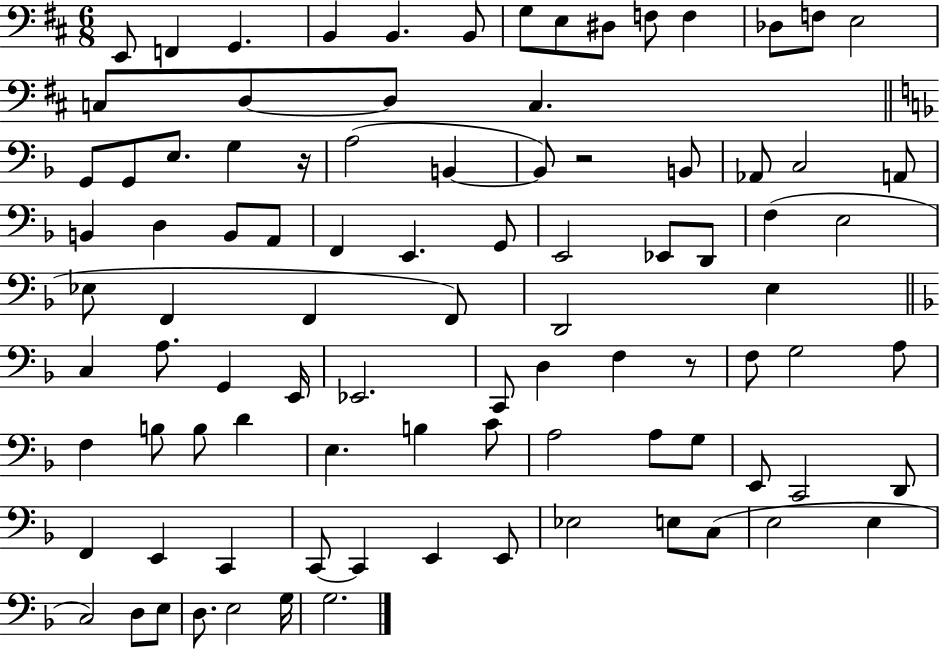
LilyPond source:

{
  \clef bass
  \numericTimeSignature
  \time 6/8
  \key d \major
  e,8 f,4 g,4. | b,4 b,4. b,8 | g8 e8 dis8 f8 f4 | des8 f8 e2 | \break c8 d8~ d8 c4. | \bar "||" \break \key f \major g,8 g,8 e8. g4 r16 | a2( b,4~ | b,8) r2 b,8 | aes,8 c2 a,8 | \break b,4 d4 b,8 a,8 | f,4 e,4. g,8 | e,2 ees,8 d,8 | f4( e2 | \break ees8 f,4 f,4 f,8) | d,2 e4 | \bar "||" \break \key f \major c4 a8. g,4 e,16 | ees,2. | c,8 d4 f4 r8 | f8 g2 a8 | \break f4 b8 b8 d'4 | e4. b4 c'8 | a2 a8 g8 | e,8 c,2 d,8 | \break f,4 e,4 c,4 | c,8~ c,4 e,4 e,8 | ees2 e8 c8( | e2 e4 | \break c2) d8 e8 | d8. e2 g16 | g2. | \bar "|."
}